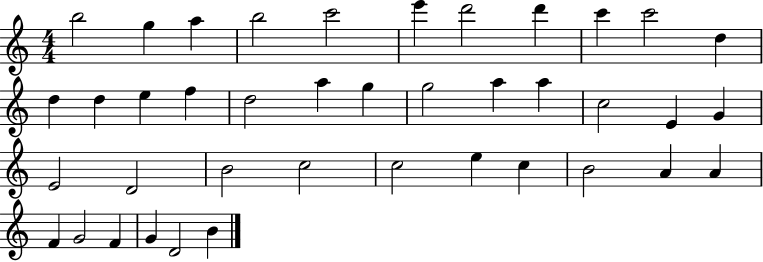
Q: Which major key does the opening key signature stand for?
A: C major